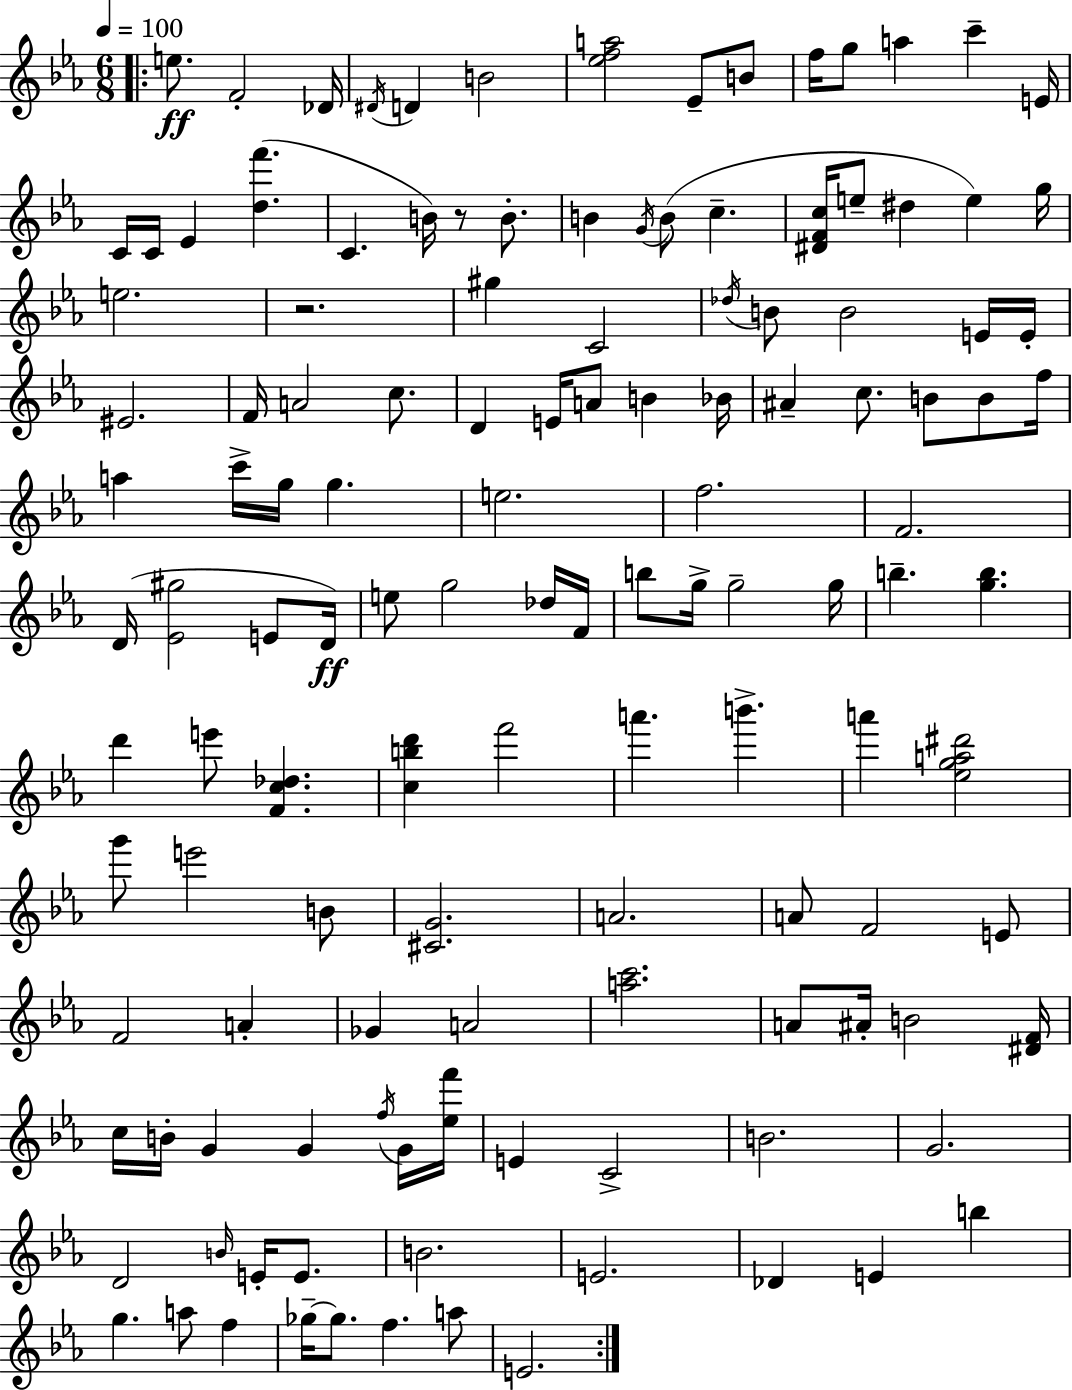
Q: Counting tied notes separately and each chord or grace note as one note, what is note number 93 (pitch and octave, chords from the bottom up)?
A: Gb4